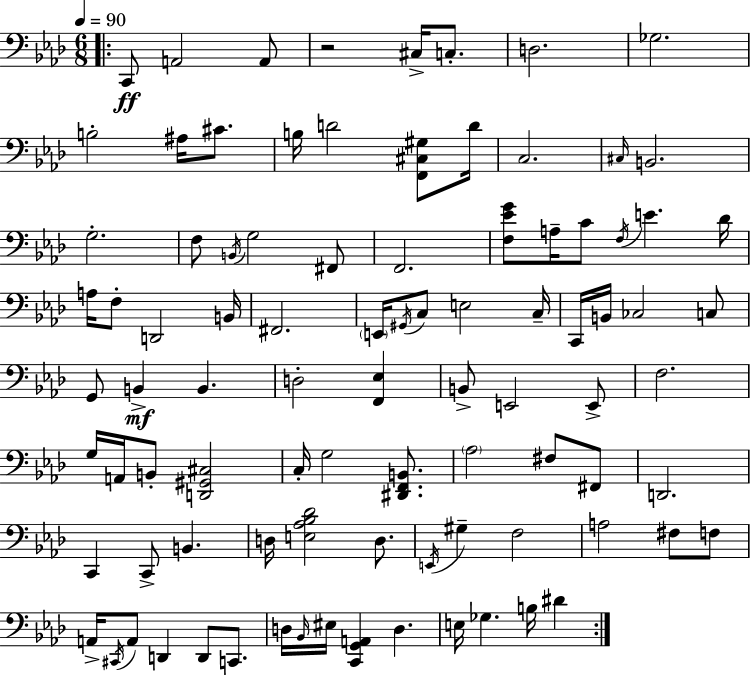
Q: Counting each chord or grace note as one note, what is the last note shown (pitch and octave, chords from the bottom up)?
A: D#4